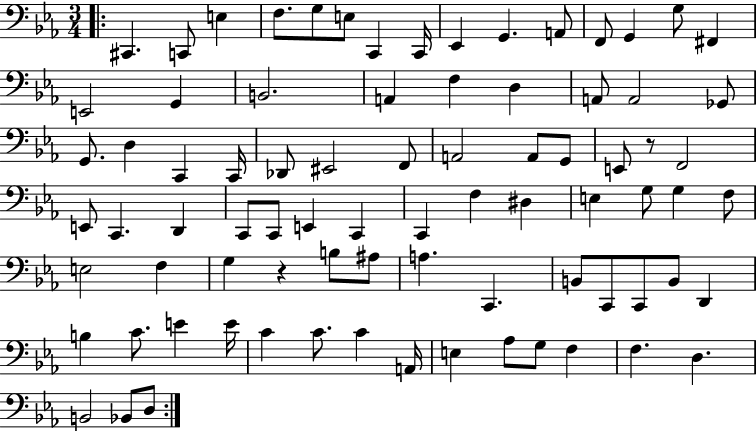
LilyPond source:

{
  \clef bass
  \numericTimeSignature
  \time 3/4
  \key ees \major
  \repeat volta 2 { \bar ".|:" cis,4. c,8 e4 | f8. g8 e8 c,4 c,16 | ees,4 g,4. a,8 | f,8 g,4 g8 fis,4 | \break e,2 g,4 | b,2. | a,4 f4 d4 | a,8 a,2 ges,8 | \break g,8. d4 c,4 c,16 | des,8 eis,2 f,8 | a,2 a,8 g,8 | e,8 r8 f,2 | \break e,8 c,4. d,4 | c,8 c,8 e,4 c,4 | c,4 f4 dis4 | e4 g8 g4 f8 | \break e2 f4 | g4 r4 b8 ais8 | a4. c,4. | b,8 c,8 c,8 b,8 d,4 | \break b4 c'8. e'4 e'16 | c'4 c'8. c'4 a,16 | e4 aes8 g8 f4 | f4. d4. | \break b,2 bes,8 d8 | }
}